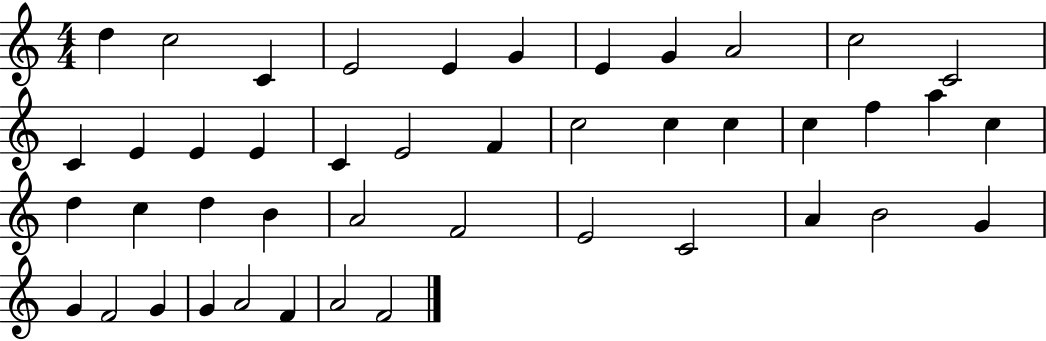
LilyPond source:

{
  \clef treble
  \numericTimeSignature
  \time 4/4
  \key c \major
  d''4 c''2 c'4 | e'2 e'4 g'4 | e'4 g'4 a'2 | c''2 c'2 | \break c'4 e'4 e'4 e'4 | c'4 e'2 f'4 | c''2 c''4 c''4 | c''4 f''4 a''4 c''4 | \break d''4 c''4 d''4 b'4 | a'2 f'2 | e'2 c'2 | a'4 b'2 g'4 | \break g'4 f'2 g'4 | g'4 a'2 f'4 | a'2 f'2 | \bar "|."
}